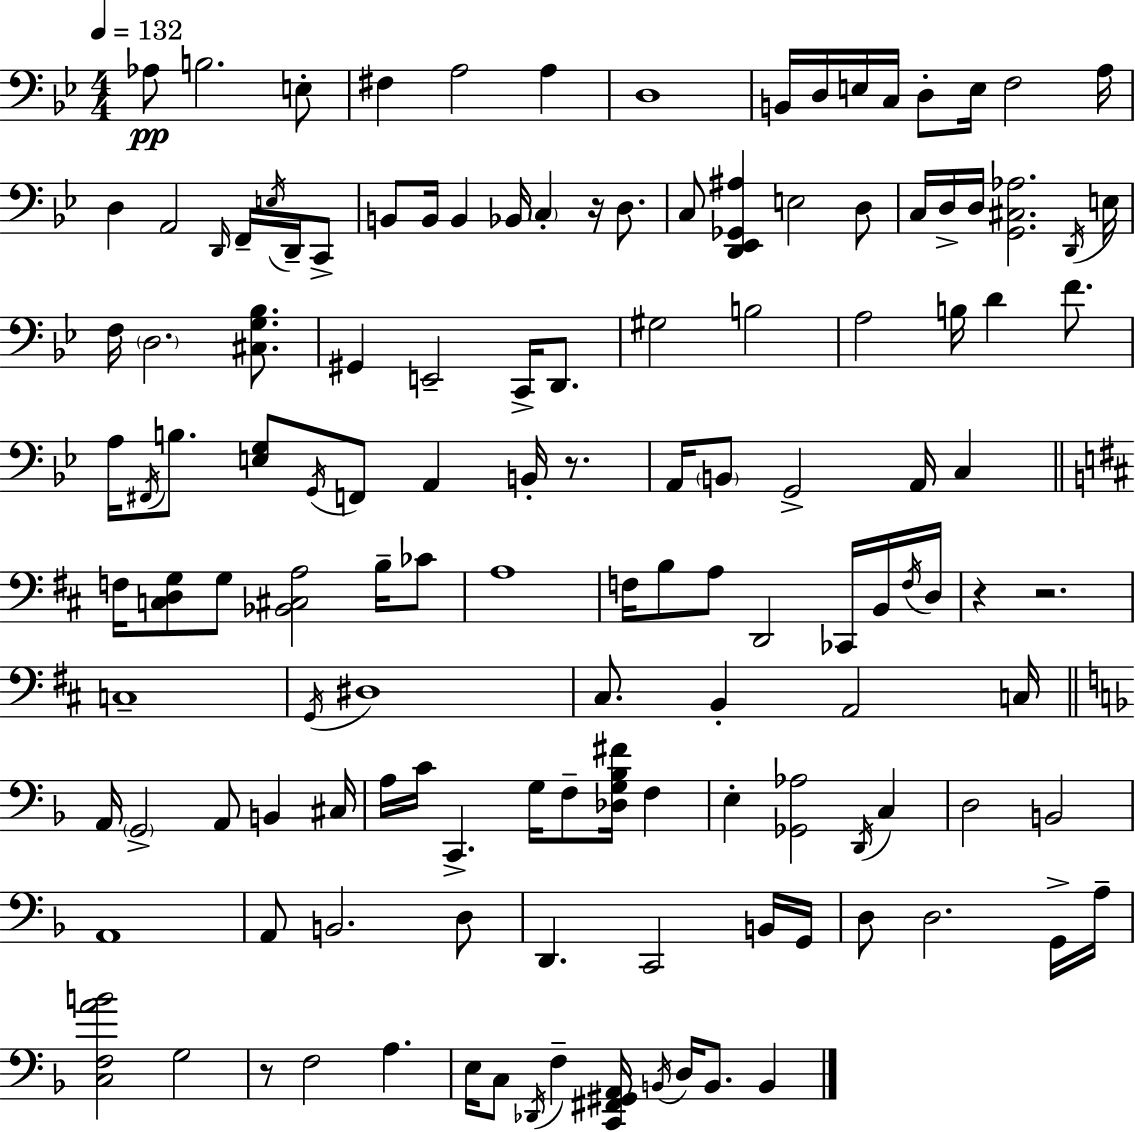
Ab3/e B3/h. E3/e F#3/q A3/h A3/q D3/w B2/s D3/s E3/s C3/s D3/e E3/s F3/h A3/s D3/q A2/h {D2/s} F2/s {E3/s} D2/s C2/e B2/e B2/s B2/q Bb2/s C3/q R/s D3/e. C3/e [D2,Eb2,Gb2,A#3]/q E3/h D3/e C3/s D3/s D3/s [G2,C#3,Ab3]/h. {D2/s} E3/s F3/s D3/h. [C#3,G3,Bb3]/e. G#2/q E2/h C2/s D2/e. G#3/h B3/h A3/h B3/s D4/q F4/e. A3/s {F#2/s} B3/e. [E3,G3]/e {G2/s} F2/e A2/q B2/s R/e. A2/s B2/e G2/h A2/s C3/q F3/s [C3,D3,G3]/e G3/e [Bb2,C#3,A3]/h B3/s Cb4/e A3/w F3/s B3/e A3/e D2/h Cb2/s B2/s {F3/s} D3/s R/q R/h. C3/w {G2/s} D#3/w C#3/e. B2/q A2/h C3/s A2/s G2/h A2/e B2/q C#3/s A3/s C4/s C2/q. G3/s F3/e [Db3,G3,Bb3,F#4]/s F3/q E3/q [Gb2,Ab3]/h {D2/s} C3/q D3/h B2/h A2/w A2/e B2/h. D3/e D2/q. C2/h B2/s G2/s D3/e D3/h. G2/s A3/s [C3,F3,A4,B4]/h G3/h R/e F3/h A3/q. E3/s C3/e {Db2/s} F3/q [C2,F#2,G#2,A2]/s {B2/s} D3/s B2/e. B2/q